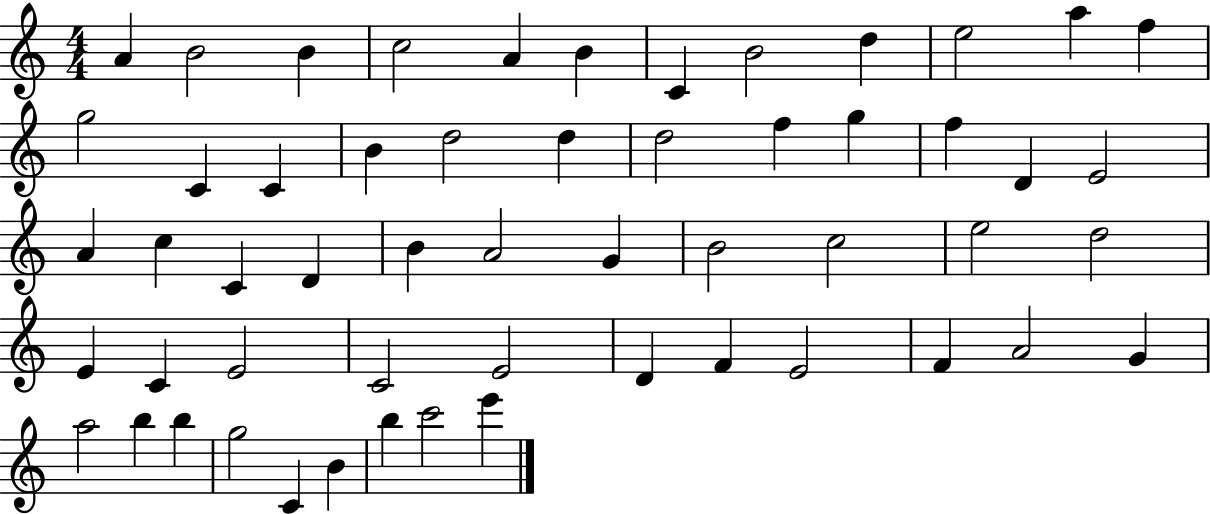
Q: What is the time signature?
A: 4/4